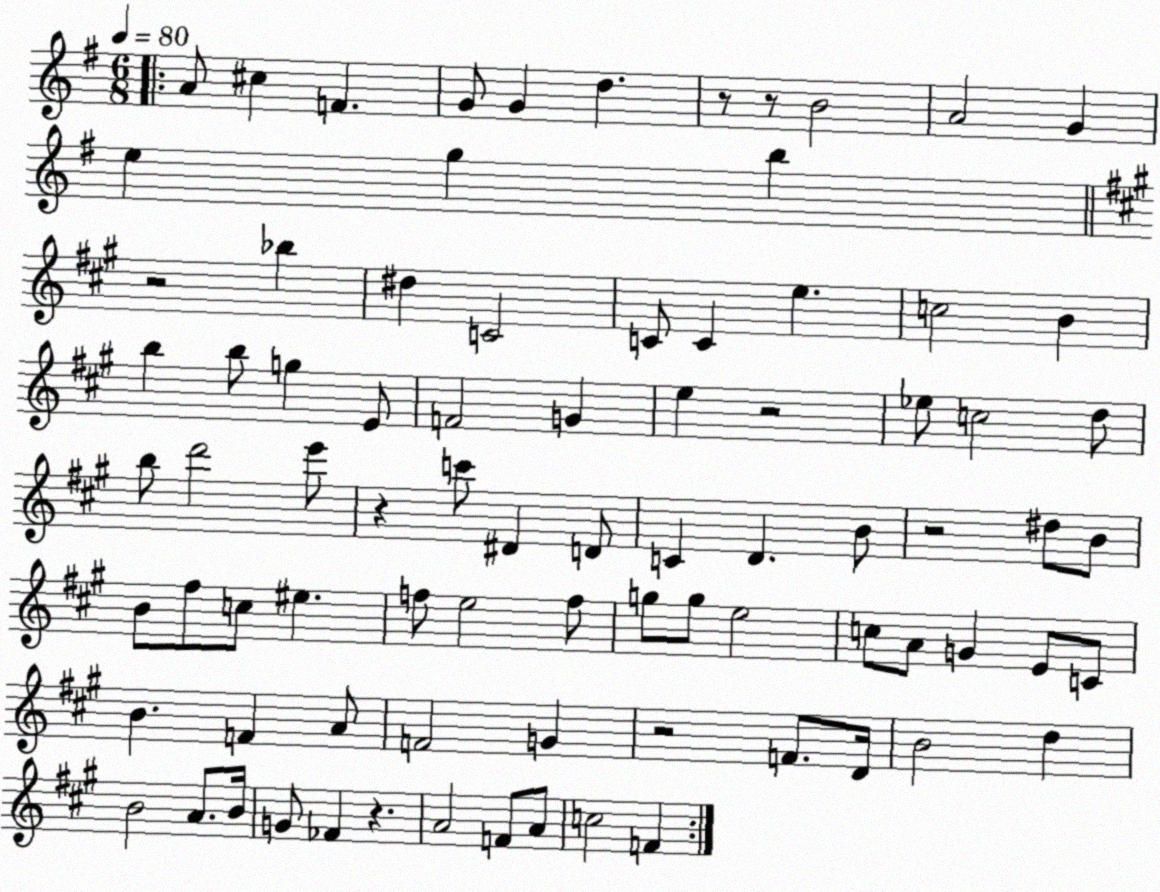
X:1
T:
M:6/8
L:1/8
Q:1/4=80
K:G
|: A ^c2 =F3 | G G2 d3 | z z B4 | A4 G2 |
e2 g2 b2 ||
K:A
z4 _b2 | ^d2 =C4 | =C =C2 e3 | =c4 B2 |
b2 b =g2 E | =F4 =G2 | e2 z4 | _e =c4 d |
b d'4 e' | z2 =c' ^D2 =D | =C2 D3 B | z4 ^d B |
B f =c ^e3 | =f e4 =f | =g =g e4 | =c A =G2 E =C |
B3 =F2 A | =F4 =G2 | z4 =F3/2 D/2 | B4 d2 |
B4 A3/2 B/2 | =G _F2 z3 | A4 =F A | =c4 =F2 :|